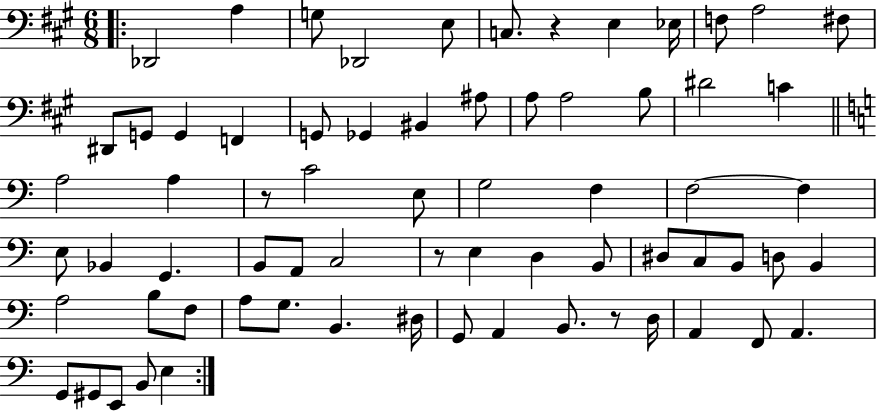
Db2/h A3/q G3/e Db2/h E3/e C3/e. R/q E3/q Eb3/s F3/e A3/h F#3/e D#2/e G2/e G2/q F2/q G2/e Gb2/q B#2/q A#3/e A3/e A3/h B3/e D#4/h C4/q A3/h A3/q R/e C4/h E3/e G3/h F3/q F3/h F3/q E3/e Bb2/q G2/q. B2/e A2/e C3/h R/e E3/q D3/q B2/e D#3/e C3/e B2/e D3/e B2/q A3/h B3/e F3/e A3/e G3/e. B2/q. D#3/s G2/e A2/q B2/e. R/e D3/s A2/q F2/e A2/q. G2/e G#2/e E2/e B2/e E3/q